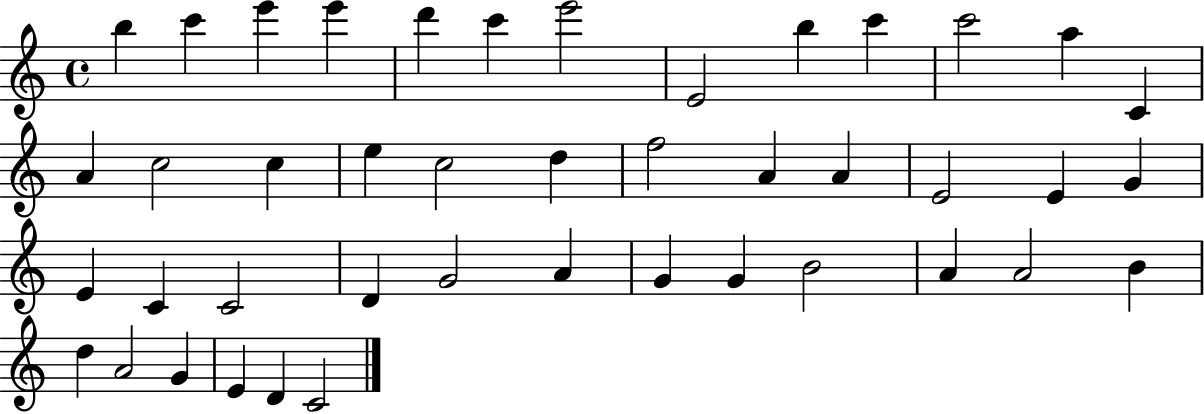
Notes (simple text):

B5/q C6/q E6/q E6/q D6/q C6/q E6/h E4/h B5/q C6/q C6/h A5/q C4/q A4/q C5/h C5/q E5/q C5/h D5/q F5/h A4/q A4/q E4/h E4/q G4/q E4/q C4/q C4/h D4/q G4/h A4/q G4/q G4/q B4/h A4/q A4/h B4/q D5/q A4/h G4/q E4/q D4/q C4/h